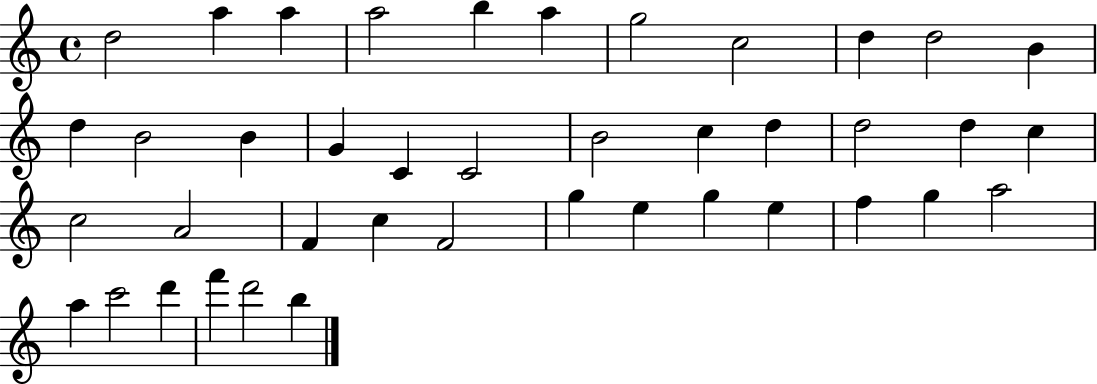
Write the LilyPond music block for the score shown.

{
  \clef treble
  \time 4/4
  \defaultTimeSignature
  \key c \major
  d''2 a''4 a''4 | a''2 b''4 a''4 | g''2 c''2 | d''4 d''2 b'4 | \break d''4 b'2 b'4 | g'4 c'4 c'2 | b'2 c''4 d''4 | d''2 d''4 c''4 | \break c''2 a'2 | f'4 c''4 f'2 | g''4 e''4 g''4 e''4 | f''4 g''4 a''2 | \break a''4 c'''2 d'''4 | f'''4 d'''2 b''4 | \bar "|."
}